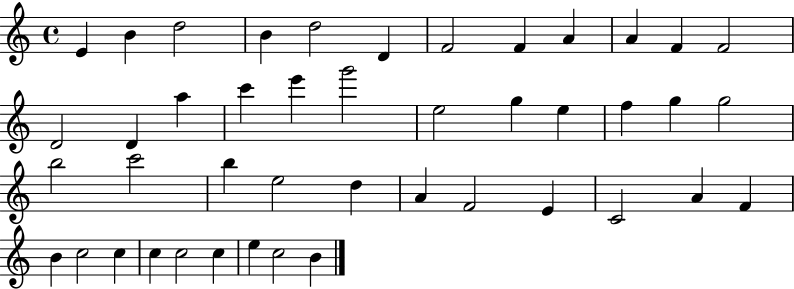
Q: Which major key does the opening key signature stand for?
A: C major